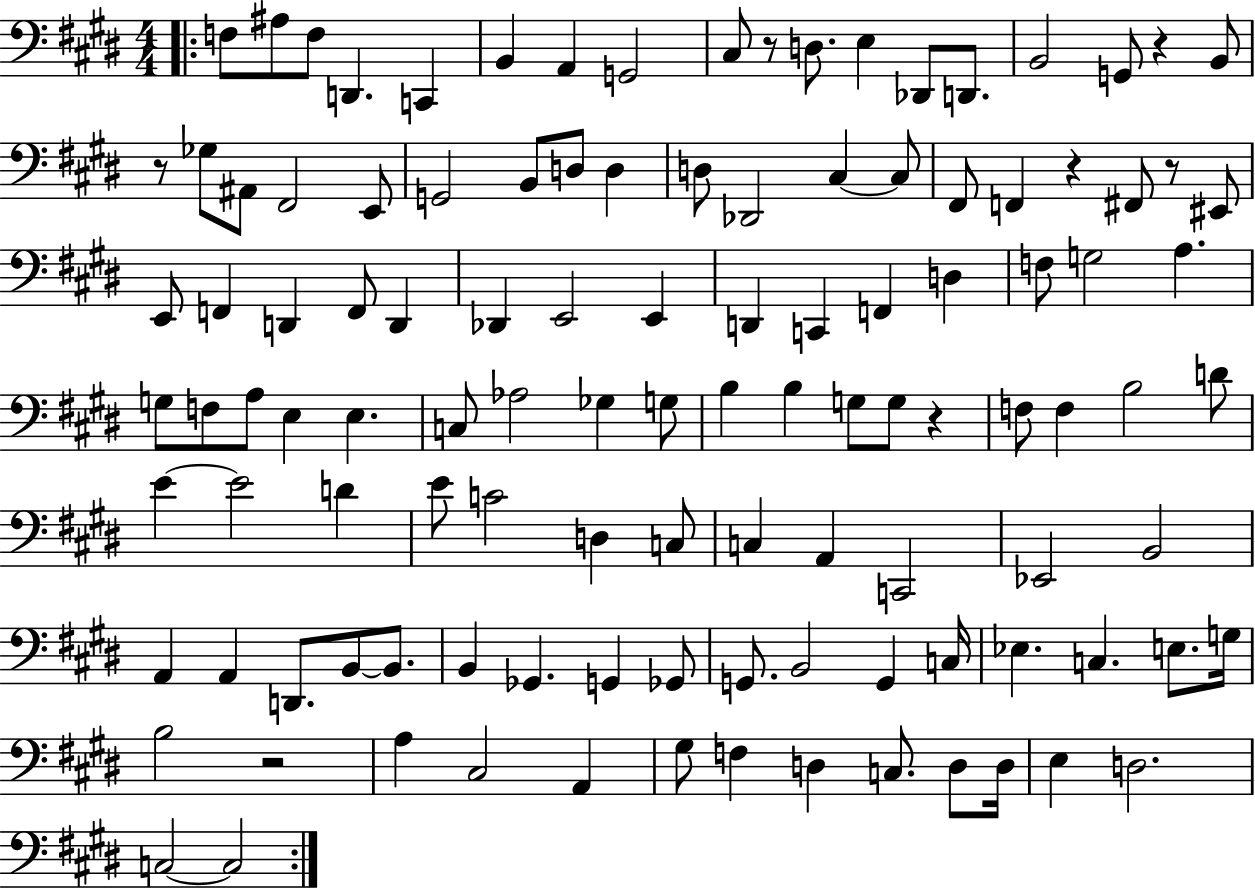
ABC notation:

X:1
T:
M:4/4
L:1/8
K:E clef=bass
|: =F, ^A, =F, =D,,3 =C,,2 | B,,2 A,,2 =G,,4 | C, z =D,3/2 E,2 _D,, =D,,3/2 | B,,4 =G,, z2 B,, |
z _G, ^A,, F,,4 E,, | =G,,4 B,, =D, =D,2 | =D, _D,,4 C,2- C, | F,, =F,,2 z2 ^F,, z ^E,, |
E,, =F,,2 =D,,2 =F,, =D,,2 | _D,,2 E,,4 E,,2 | =D,,2 =C,,2 =F,,2 =D,2 | =F, =G,4 A,3 |
=G, =F, A, E,2 E,3 | =C, _A,4 _G,2 =G, | B,2 B,2 =G, =G, z2 | =F, =F,2 B,4 =D |
E2- E4 =D2 | E =C4 =D,2 =C, | =C,2 A,,2 =C,,4 | _E,,4 B,,4 |
A,,2 A,,2 =D,,3/2 B,,- B,,3/2 | B,,2 _G,,3 =G,,2 _G,, | =G,,3/2 B,,4 =G,,2 =C,/2 | _E,3 =C,3 =E,3/2 =G,/2 |
B,4 z4 | A,2 C,4 A,,2 | G, =F,2 =D,2 =C,3/2 =D, =D,/2 | E,2 =D,6 |
=C,4- =C,4 :|